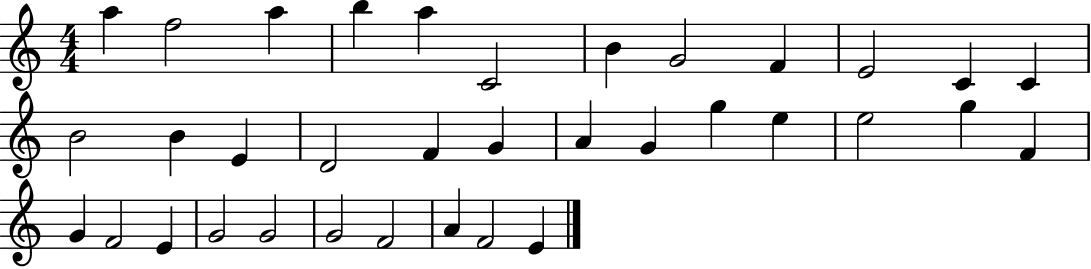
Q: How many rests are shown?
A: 0